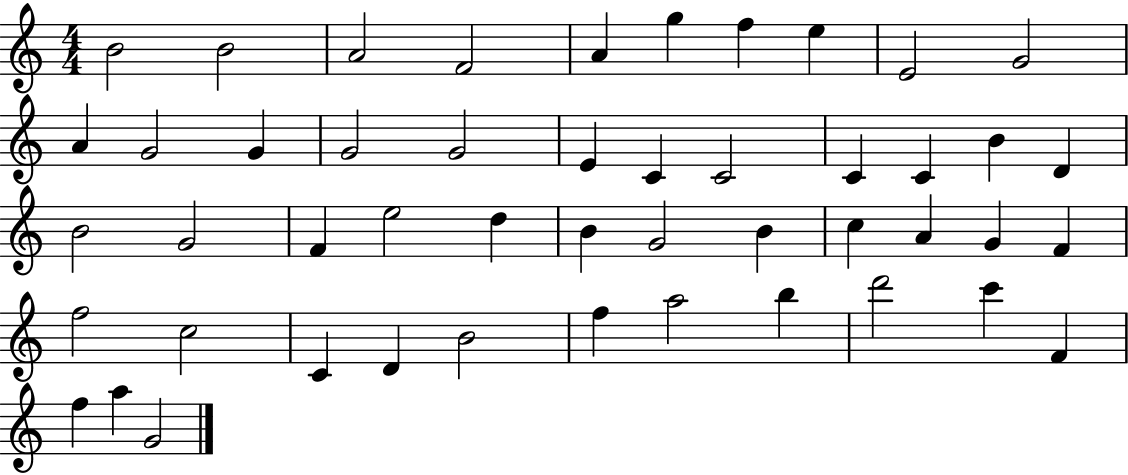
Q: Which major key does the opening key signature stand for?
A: C major